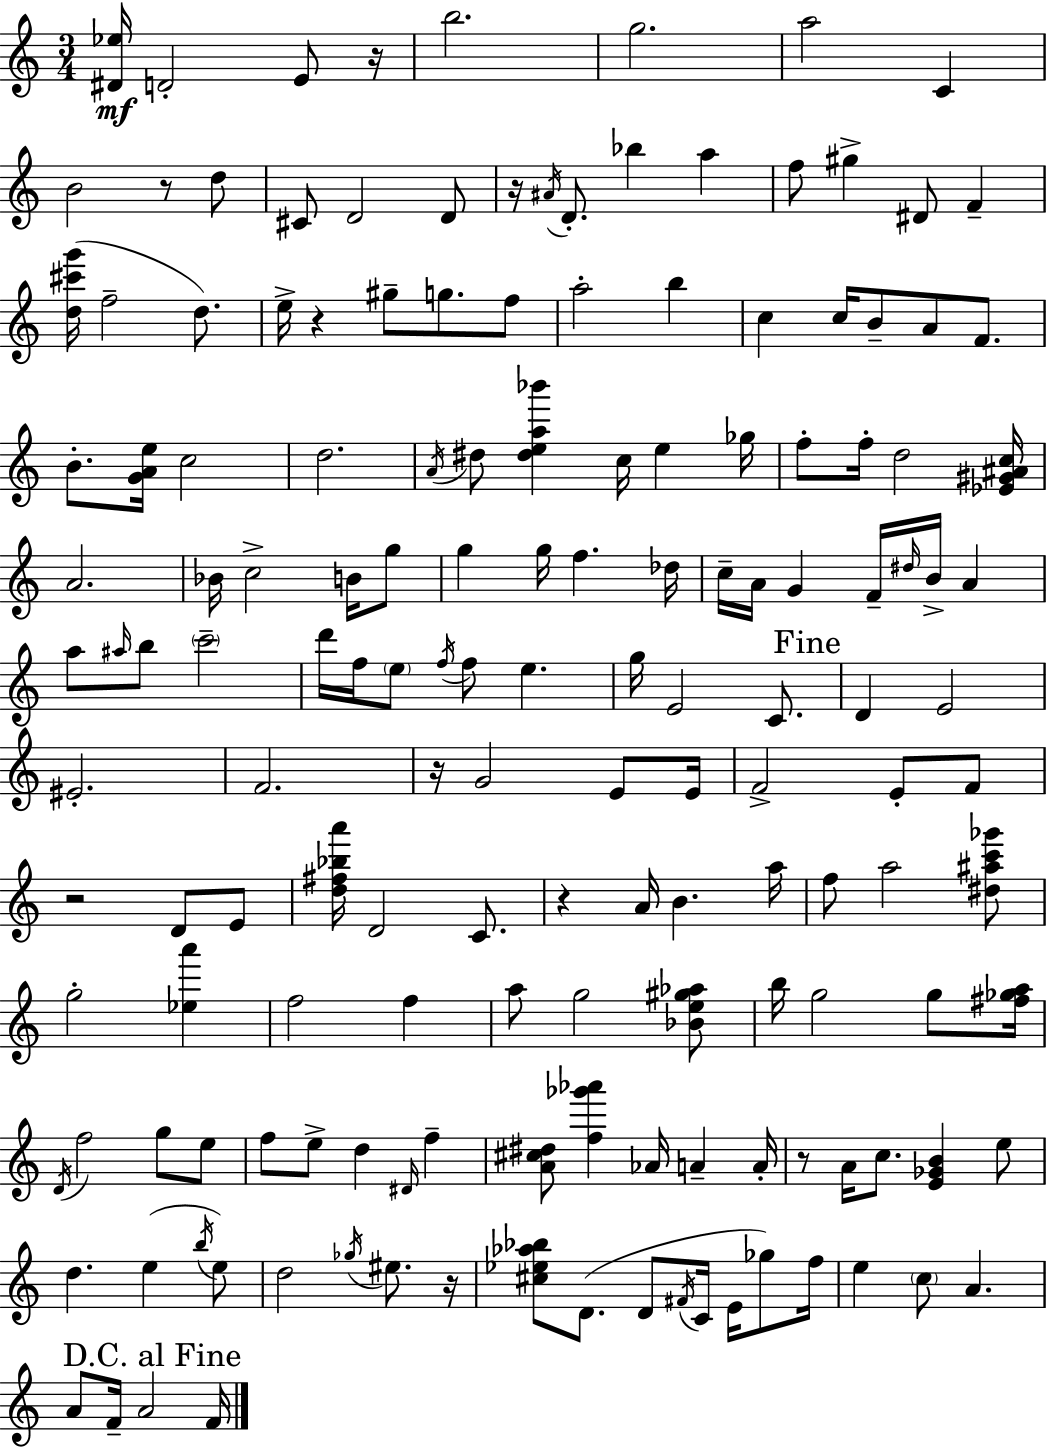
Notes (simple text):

[D#4,Eb5]/s D4/h E4/e R/s B5/h. G5/h. A5/h C4/q B4/h R/e D5/e C#4/e D4/h D4/e R/s {A#4/s} D4/e. Bb5/q A5/q F5/e G#5/q D#4/e F4/q [D5,C#6,G6]/s F5/h D5/e. E5/s R/q G#5/e G5/e. F5/e A5/h B5/q C5/q C5/s B4/e A4/e F4/e. B4/e. [G4,A4,E5]/s C5/h D5/h. {A4/s} D#5/e [D#5,E5,A5,Bb6]/q C5/s E5/q Gb5/s F5/e F5/s D5/h [Eb4,G#4,A#4,C5]/s A4/h. Bb4/s C5/h B4/s G5/e G5/q G5/s F5/q. Db5/s C5/s A4/s G4/q F4/s {D#5/s} B4/s A4/q A5/e {A#5/s} B5/e C6/h D6/s F5/s E5/e {F5/s} F5/e E5/q. G5/s E4/h C4/e. D4/q E4/h E#4/h. F4/h. R/s G4/h E4/e E4/s F4/h E4/e F4/e R/h D4/e E4/e [D5,F#5,Bb5,A6]/s D4/h C4/e. R/q A4/s B4/q. A5/s F5/e A5/h [D#5,A#5,C6,Gb6]/e G5/h [Eb5,A6]/q F5/h F5/q A5/e G5/h [Bb4,E5,G#5,Ab5]/e B5/s G5/h G5/e [F#5,Gb5,A5]/s {D4/s} F5/h G5/e E5/e F5/e E5/e D5/q {D#4/s} F5/q [A4,C#5,D#5]/e [F5,Gb6,Ab6]/q Ab4/s A4/q A4/s R/e A4/s C5/e. [E4,Gb4,B4]/q E5/e D5/q. E5/q {B5/s} E5/e D5/h {Gb5/s} E#5/e. R/s [C#5,Eb5,Ab5,Bb5]/e D4/e. D4/e {F#4/s} C4/s E4/s Gb5/e F5/s E5/q C5/e A4/q. A4/e F4/s A4/h F4/s